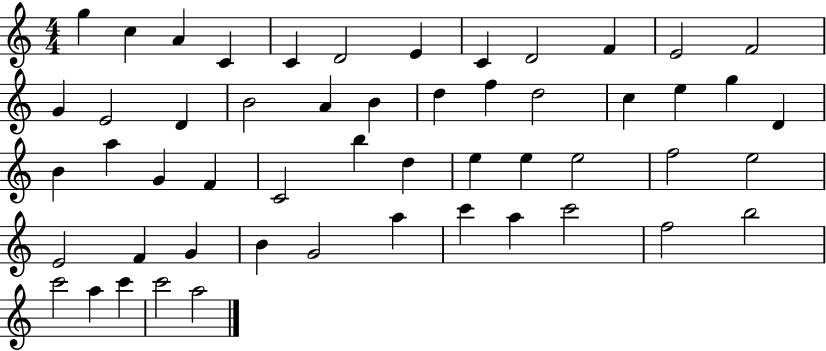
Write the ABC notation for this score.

X:1
T:
M:4/4
L:1/8
K:C
g2 c2 A2 C2 | C2 D4 E2 | C2 D4 F2 | E4 F4 |
G2 E4 D2 | B4 A2 B2 | d2 f2 d4 | c2 e2 g2 D2 |
B2 a2 G2 F2 | C4 b2 d2 | e2 e2 e4 | f4 e4 |
E4 F2 G2 | B2 G4 a2 | c'2 a2 c'4 | f4 b4 |
c'4 a2 c'2 | c'4 a4 |]